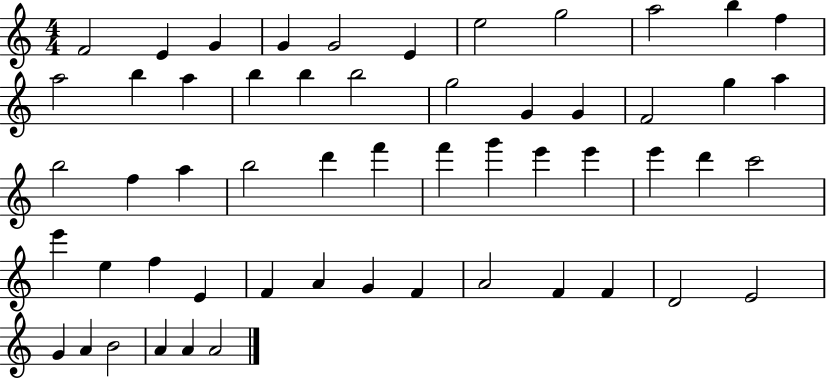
X:1
T:
M:4/4
L:1/8
K:C
F4 E2 G2 | G2 G4 E2 | e4 g4 | a4 b2 f2 |
a4 b2 a2 | b2 b2 b4 | g4 G2 G2 | F4 g2 a2 |
b4 f2 a2 | b4 d'2 f'2 | f'2 g'2 e'2 e'2 | e'2 d'2 c'4 |
e'2 e2 f2 E2 | F2 A2 G2 F2 | A4 F2 F2 | D4 E4 |
G2 A2 B4 | A2 A2 A4 |]